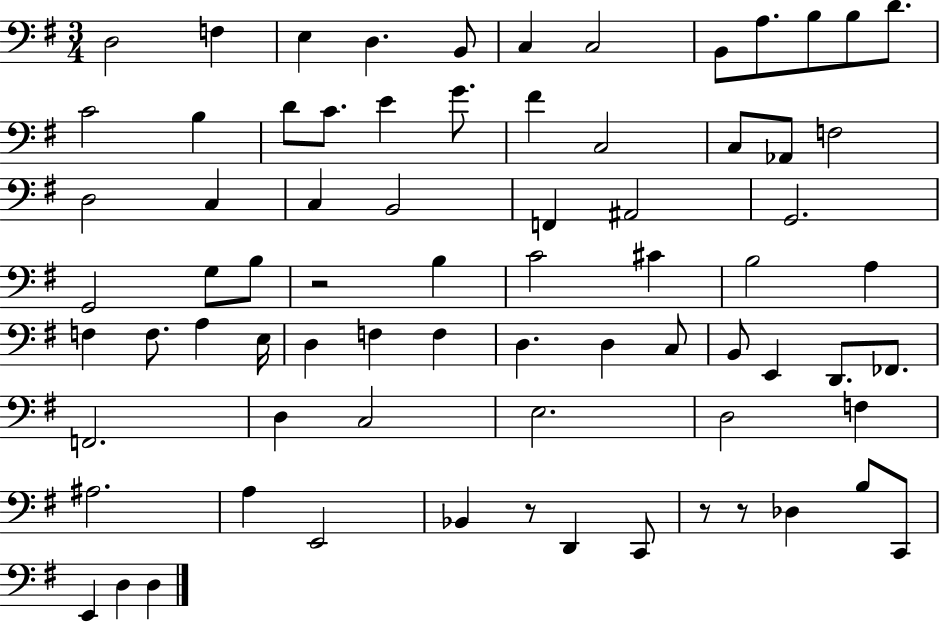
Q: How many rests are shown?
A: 4